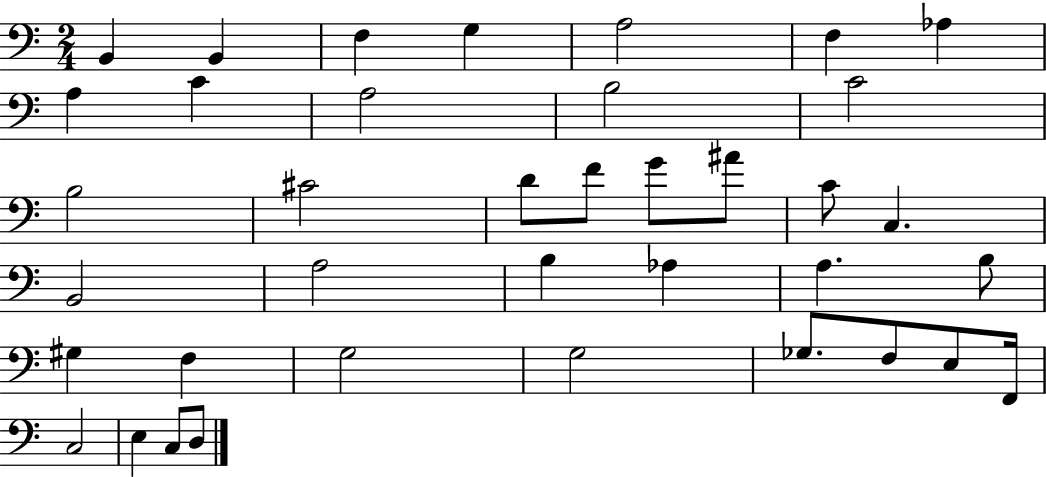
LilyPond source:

{
  \clef bass
  \numericTimeSignature
  \time 2/4
  \key c \major
  b,4 b,4 | f4 g4 | a2 | f4 aes4 | \break a4 c'4 | a2 | b2 | c'2 | \break b2 | cis'2 | d'8 f'8 g'8 ais'8 | c'8 c4. | \break b,2 | a2 | b4 aes4 | a4. b8 | \break gis4 f4 | g2 | g2 | ges8. f8 e8 f,16 | \break c2 | e4 c8 d8 | \bar "|."
}